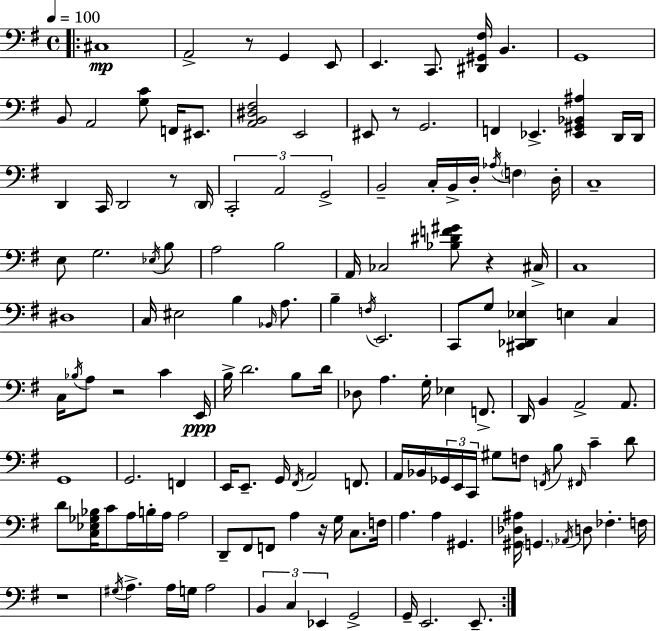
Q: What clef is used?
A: bass